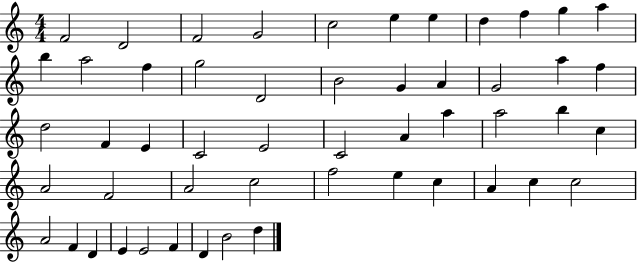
F4/h D4/h F4/h G4/h C5/h E5/q E5/q D5/q F5/q G5/q A5/q B5/q A5/h F5/q G5/h D4/h B4/h G4/q A4/q G4/h A5/q F5/q D5/h F4/q E4/q C4/h E4/h C4/h A4/q A5/q A5/h B5/q C5/q A4/h F4/h A4/h C5/h F5/h E5/q C5/q A4/q C5/q C5/h A4/h F4/q D4/q E4/q E4/h F4/q D4/q B4/h D5/q